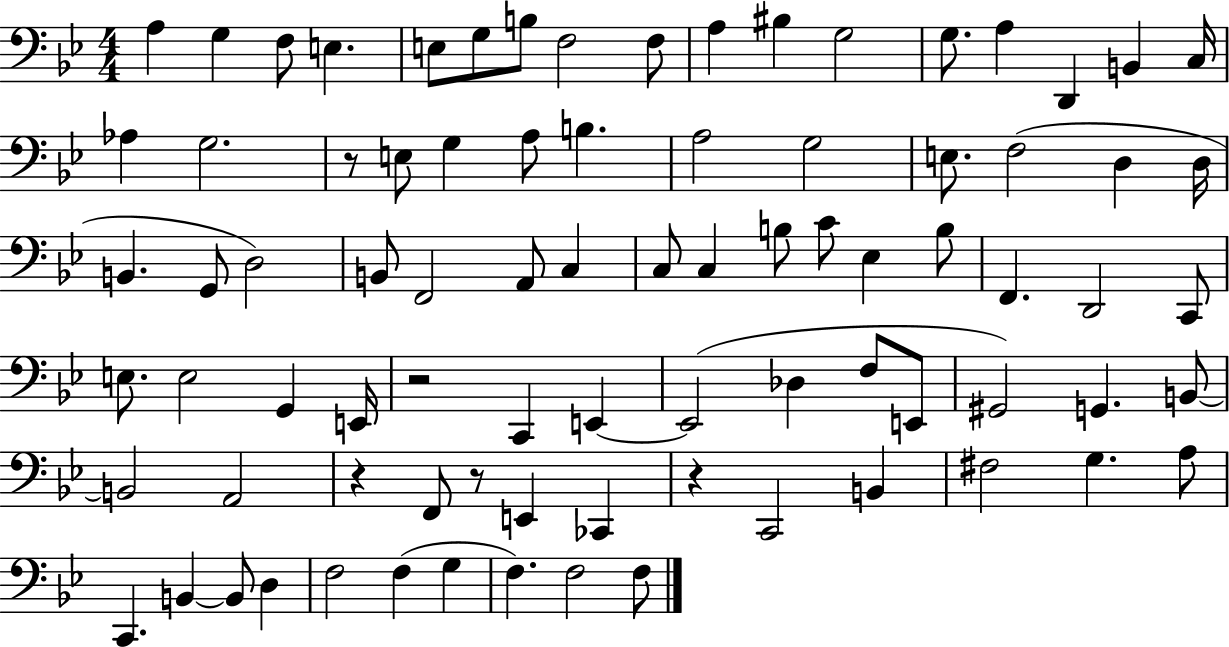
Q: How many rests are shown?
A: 5